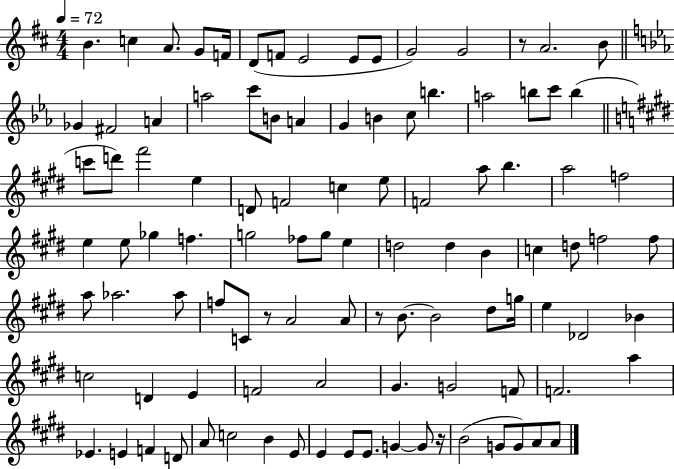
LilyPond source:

{
  \clef treble
  \numericTimeSignature
  \time 4/4
  \key d \major
  \tempo 4 = 72
  b'4. c''4 a'8. g'8 f'16 | d'8( f'8 e'2 e'8 e'8 | g'2) g'2 | r8 a'2. b'8 | \break \bar "||" \break \key c \minor ges'4 fis'2 a'4 | a''2 c'''8 b'8 a'4 | g'4 b'4 c''8 b''4. | a''2 b''8 c'''8 b''4( | \break \bar "||" \break \key e \major c'''8 d'''8) fis'''2 e''4 | d'8 f'2 c''4 e''8 | f'2 a''8 b''4. | a''2 f''2 | \break e''4 e''8 ges''4 f''4. | g''2 fes''8 g''8 e''4 | d''2 d''4 b'4 | c''4 d''8 f''2 f''8 | \break a''8 aes''2. aes''8 | f''8 c'8 r8 a'2 a'8 | r8 b'8.~ b'2 dis''8 g''16 | e''4 des'2 bes'4 | \break c''2 d'4 e'4 | f'2 a'2 | gis'4. g'2 f'8 | f'2. a''4 | \break ees'4. e'4 f'4 d'8 | a'8 c''2 b'4 e'8 | e'4 e'8 e'8. g'4~ g'8 r16 | b'2( g'8 g'8) a'8 a'8 | \break \bar "|."
}